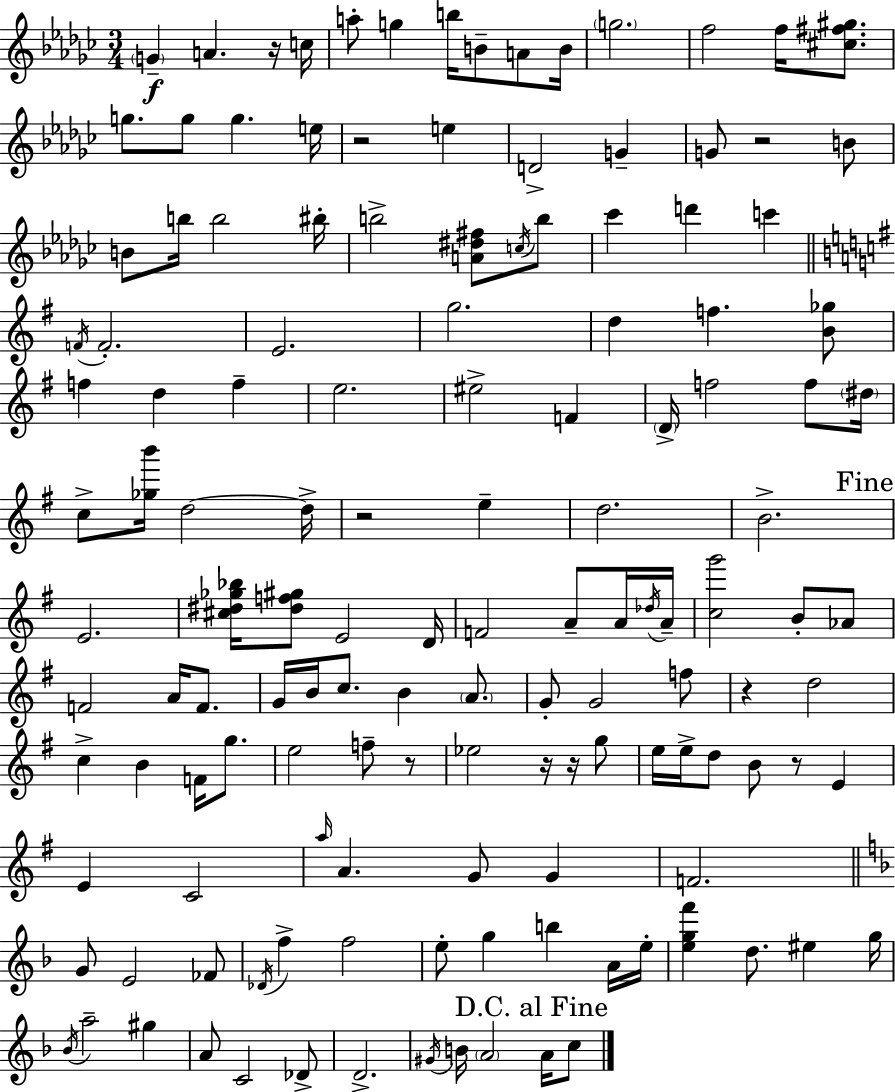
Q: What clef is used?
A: treble